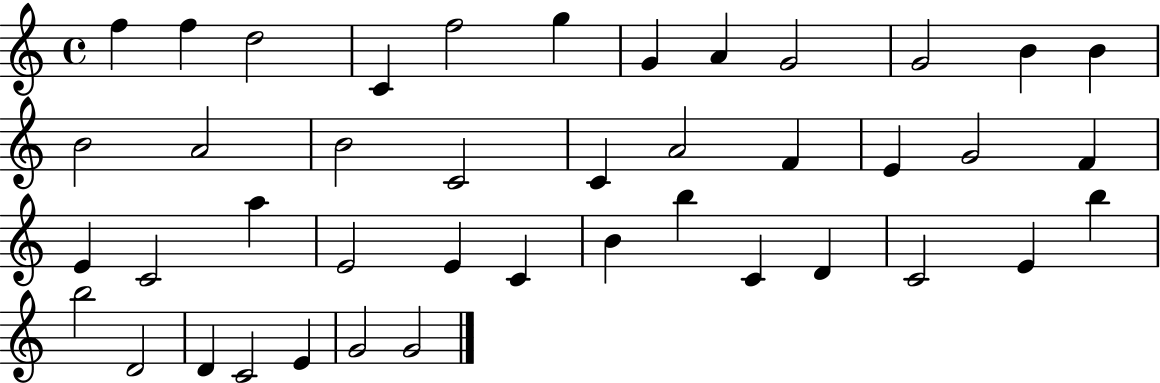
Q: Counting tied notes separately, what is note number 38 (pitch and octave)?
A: D4